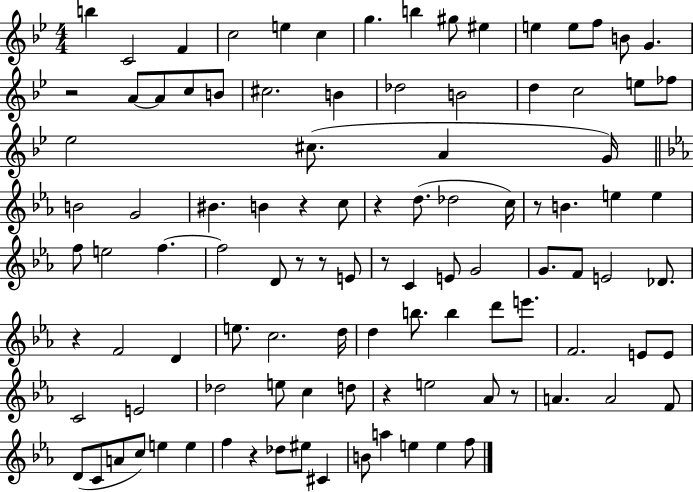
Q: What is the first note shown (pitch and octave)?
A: B5